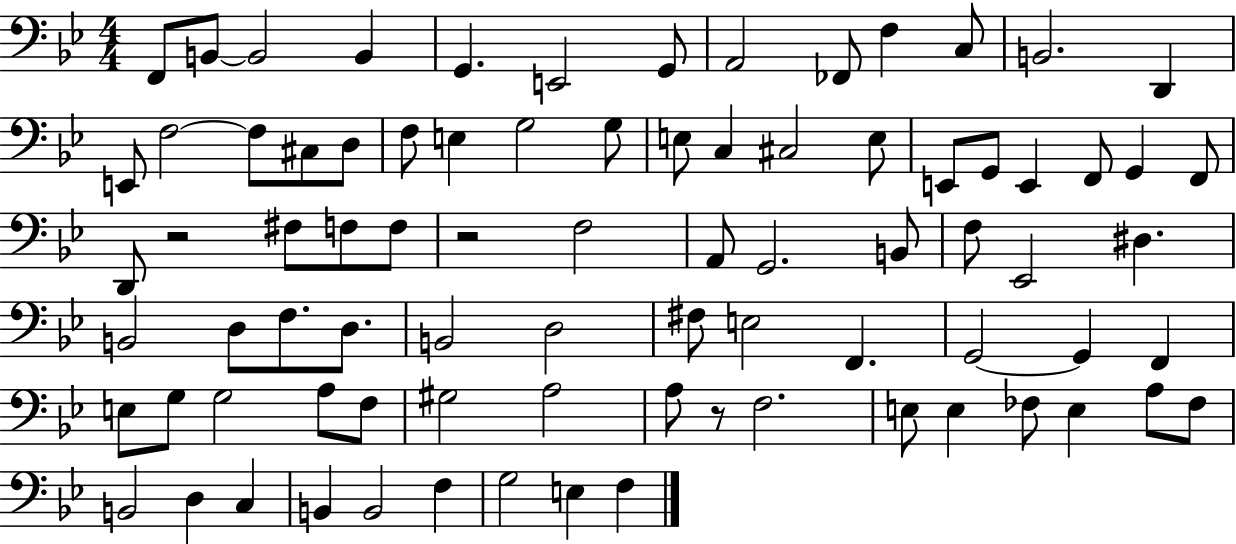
F2/e B2/e B2/h B2/q G2/q. E2/h G2/e A2/h Fb2/e F3/q C3/e B2/h. D2/q E2/e F3/h F3/e C#3/e D3/e F3/e E3/q G3/h G3/e E3/e C3/q C#3/h E3/e E2/e G2/e E2/q F2/e G2/q F2/e D2/e R/h F#3/e F3/e F3/e R/h F3/h A2/e G2/h. B2/e F3/e Eb2/h D#3/q. B2/h D3/e F3/e. D3/e. B2/h D3/h F#3/e E3/h F2/q. G2/h G2/q F2/q E3/e G3/e G3/h A3/e F3/e G#3/h A3/h A3/e R/e F3/h. E3/e E3/q Fb3/e E3/q A3/e Fb3/e B2/h D3/q C3/q B2/q B2/h F3/q G3/h E3/q F3/q